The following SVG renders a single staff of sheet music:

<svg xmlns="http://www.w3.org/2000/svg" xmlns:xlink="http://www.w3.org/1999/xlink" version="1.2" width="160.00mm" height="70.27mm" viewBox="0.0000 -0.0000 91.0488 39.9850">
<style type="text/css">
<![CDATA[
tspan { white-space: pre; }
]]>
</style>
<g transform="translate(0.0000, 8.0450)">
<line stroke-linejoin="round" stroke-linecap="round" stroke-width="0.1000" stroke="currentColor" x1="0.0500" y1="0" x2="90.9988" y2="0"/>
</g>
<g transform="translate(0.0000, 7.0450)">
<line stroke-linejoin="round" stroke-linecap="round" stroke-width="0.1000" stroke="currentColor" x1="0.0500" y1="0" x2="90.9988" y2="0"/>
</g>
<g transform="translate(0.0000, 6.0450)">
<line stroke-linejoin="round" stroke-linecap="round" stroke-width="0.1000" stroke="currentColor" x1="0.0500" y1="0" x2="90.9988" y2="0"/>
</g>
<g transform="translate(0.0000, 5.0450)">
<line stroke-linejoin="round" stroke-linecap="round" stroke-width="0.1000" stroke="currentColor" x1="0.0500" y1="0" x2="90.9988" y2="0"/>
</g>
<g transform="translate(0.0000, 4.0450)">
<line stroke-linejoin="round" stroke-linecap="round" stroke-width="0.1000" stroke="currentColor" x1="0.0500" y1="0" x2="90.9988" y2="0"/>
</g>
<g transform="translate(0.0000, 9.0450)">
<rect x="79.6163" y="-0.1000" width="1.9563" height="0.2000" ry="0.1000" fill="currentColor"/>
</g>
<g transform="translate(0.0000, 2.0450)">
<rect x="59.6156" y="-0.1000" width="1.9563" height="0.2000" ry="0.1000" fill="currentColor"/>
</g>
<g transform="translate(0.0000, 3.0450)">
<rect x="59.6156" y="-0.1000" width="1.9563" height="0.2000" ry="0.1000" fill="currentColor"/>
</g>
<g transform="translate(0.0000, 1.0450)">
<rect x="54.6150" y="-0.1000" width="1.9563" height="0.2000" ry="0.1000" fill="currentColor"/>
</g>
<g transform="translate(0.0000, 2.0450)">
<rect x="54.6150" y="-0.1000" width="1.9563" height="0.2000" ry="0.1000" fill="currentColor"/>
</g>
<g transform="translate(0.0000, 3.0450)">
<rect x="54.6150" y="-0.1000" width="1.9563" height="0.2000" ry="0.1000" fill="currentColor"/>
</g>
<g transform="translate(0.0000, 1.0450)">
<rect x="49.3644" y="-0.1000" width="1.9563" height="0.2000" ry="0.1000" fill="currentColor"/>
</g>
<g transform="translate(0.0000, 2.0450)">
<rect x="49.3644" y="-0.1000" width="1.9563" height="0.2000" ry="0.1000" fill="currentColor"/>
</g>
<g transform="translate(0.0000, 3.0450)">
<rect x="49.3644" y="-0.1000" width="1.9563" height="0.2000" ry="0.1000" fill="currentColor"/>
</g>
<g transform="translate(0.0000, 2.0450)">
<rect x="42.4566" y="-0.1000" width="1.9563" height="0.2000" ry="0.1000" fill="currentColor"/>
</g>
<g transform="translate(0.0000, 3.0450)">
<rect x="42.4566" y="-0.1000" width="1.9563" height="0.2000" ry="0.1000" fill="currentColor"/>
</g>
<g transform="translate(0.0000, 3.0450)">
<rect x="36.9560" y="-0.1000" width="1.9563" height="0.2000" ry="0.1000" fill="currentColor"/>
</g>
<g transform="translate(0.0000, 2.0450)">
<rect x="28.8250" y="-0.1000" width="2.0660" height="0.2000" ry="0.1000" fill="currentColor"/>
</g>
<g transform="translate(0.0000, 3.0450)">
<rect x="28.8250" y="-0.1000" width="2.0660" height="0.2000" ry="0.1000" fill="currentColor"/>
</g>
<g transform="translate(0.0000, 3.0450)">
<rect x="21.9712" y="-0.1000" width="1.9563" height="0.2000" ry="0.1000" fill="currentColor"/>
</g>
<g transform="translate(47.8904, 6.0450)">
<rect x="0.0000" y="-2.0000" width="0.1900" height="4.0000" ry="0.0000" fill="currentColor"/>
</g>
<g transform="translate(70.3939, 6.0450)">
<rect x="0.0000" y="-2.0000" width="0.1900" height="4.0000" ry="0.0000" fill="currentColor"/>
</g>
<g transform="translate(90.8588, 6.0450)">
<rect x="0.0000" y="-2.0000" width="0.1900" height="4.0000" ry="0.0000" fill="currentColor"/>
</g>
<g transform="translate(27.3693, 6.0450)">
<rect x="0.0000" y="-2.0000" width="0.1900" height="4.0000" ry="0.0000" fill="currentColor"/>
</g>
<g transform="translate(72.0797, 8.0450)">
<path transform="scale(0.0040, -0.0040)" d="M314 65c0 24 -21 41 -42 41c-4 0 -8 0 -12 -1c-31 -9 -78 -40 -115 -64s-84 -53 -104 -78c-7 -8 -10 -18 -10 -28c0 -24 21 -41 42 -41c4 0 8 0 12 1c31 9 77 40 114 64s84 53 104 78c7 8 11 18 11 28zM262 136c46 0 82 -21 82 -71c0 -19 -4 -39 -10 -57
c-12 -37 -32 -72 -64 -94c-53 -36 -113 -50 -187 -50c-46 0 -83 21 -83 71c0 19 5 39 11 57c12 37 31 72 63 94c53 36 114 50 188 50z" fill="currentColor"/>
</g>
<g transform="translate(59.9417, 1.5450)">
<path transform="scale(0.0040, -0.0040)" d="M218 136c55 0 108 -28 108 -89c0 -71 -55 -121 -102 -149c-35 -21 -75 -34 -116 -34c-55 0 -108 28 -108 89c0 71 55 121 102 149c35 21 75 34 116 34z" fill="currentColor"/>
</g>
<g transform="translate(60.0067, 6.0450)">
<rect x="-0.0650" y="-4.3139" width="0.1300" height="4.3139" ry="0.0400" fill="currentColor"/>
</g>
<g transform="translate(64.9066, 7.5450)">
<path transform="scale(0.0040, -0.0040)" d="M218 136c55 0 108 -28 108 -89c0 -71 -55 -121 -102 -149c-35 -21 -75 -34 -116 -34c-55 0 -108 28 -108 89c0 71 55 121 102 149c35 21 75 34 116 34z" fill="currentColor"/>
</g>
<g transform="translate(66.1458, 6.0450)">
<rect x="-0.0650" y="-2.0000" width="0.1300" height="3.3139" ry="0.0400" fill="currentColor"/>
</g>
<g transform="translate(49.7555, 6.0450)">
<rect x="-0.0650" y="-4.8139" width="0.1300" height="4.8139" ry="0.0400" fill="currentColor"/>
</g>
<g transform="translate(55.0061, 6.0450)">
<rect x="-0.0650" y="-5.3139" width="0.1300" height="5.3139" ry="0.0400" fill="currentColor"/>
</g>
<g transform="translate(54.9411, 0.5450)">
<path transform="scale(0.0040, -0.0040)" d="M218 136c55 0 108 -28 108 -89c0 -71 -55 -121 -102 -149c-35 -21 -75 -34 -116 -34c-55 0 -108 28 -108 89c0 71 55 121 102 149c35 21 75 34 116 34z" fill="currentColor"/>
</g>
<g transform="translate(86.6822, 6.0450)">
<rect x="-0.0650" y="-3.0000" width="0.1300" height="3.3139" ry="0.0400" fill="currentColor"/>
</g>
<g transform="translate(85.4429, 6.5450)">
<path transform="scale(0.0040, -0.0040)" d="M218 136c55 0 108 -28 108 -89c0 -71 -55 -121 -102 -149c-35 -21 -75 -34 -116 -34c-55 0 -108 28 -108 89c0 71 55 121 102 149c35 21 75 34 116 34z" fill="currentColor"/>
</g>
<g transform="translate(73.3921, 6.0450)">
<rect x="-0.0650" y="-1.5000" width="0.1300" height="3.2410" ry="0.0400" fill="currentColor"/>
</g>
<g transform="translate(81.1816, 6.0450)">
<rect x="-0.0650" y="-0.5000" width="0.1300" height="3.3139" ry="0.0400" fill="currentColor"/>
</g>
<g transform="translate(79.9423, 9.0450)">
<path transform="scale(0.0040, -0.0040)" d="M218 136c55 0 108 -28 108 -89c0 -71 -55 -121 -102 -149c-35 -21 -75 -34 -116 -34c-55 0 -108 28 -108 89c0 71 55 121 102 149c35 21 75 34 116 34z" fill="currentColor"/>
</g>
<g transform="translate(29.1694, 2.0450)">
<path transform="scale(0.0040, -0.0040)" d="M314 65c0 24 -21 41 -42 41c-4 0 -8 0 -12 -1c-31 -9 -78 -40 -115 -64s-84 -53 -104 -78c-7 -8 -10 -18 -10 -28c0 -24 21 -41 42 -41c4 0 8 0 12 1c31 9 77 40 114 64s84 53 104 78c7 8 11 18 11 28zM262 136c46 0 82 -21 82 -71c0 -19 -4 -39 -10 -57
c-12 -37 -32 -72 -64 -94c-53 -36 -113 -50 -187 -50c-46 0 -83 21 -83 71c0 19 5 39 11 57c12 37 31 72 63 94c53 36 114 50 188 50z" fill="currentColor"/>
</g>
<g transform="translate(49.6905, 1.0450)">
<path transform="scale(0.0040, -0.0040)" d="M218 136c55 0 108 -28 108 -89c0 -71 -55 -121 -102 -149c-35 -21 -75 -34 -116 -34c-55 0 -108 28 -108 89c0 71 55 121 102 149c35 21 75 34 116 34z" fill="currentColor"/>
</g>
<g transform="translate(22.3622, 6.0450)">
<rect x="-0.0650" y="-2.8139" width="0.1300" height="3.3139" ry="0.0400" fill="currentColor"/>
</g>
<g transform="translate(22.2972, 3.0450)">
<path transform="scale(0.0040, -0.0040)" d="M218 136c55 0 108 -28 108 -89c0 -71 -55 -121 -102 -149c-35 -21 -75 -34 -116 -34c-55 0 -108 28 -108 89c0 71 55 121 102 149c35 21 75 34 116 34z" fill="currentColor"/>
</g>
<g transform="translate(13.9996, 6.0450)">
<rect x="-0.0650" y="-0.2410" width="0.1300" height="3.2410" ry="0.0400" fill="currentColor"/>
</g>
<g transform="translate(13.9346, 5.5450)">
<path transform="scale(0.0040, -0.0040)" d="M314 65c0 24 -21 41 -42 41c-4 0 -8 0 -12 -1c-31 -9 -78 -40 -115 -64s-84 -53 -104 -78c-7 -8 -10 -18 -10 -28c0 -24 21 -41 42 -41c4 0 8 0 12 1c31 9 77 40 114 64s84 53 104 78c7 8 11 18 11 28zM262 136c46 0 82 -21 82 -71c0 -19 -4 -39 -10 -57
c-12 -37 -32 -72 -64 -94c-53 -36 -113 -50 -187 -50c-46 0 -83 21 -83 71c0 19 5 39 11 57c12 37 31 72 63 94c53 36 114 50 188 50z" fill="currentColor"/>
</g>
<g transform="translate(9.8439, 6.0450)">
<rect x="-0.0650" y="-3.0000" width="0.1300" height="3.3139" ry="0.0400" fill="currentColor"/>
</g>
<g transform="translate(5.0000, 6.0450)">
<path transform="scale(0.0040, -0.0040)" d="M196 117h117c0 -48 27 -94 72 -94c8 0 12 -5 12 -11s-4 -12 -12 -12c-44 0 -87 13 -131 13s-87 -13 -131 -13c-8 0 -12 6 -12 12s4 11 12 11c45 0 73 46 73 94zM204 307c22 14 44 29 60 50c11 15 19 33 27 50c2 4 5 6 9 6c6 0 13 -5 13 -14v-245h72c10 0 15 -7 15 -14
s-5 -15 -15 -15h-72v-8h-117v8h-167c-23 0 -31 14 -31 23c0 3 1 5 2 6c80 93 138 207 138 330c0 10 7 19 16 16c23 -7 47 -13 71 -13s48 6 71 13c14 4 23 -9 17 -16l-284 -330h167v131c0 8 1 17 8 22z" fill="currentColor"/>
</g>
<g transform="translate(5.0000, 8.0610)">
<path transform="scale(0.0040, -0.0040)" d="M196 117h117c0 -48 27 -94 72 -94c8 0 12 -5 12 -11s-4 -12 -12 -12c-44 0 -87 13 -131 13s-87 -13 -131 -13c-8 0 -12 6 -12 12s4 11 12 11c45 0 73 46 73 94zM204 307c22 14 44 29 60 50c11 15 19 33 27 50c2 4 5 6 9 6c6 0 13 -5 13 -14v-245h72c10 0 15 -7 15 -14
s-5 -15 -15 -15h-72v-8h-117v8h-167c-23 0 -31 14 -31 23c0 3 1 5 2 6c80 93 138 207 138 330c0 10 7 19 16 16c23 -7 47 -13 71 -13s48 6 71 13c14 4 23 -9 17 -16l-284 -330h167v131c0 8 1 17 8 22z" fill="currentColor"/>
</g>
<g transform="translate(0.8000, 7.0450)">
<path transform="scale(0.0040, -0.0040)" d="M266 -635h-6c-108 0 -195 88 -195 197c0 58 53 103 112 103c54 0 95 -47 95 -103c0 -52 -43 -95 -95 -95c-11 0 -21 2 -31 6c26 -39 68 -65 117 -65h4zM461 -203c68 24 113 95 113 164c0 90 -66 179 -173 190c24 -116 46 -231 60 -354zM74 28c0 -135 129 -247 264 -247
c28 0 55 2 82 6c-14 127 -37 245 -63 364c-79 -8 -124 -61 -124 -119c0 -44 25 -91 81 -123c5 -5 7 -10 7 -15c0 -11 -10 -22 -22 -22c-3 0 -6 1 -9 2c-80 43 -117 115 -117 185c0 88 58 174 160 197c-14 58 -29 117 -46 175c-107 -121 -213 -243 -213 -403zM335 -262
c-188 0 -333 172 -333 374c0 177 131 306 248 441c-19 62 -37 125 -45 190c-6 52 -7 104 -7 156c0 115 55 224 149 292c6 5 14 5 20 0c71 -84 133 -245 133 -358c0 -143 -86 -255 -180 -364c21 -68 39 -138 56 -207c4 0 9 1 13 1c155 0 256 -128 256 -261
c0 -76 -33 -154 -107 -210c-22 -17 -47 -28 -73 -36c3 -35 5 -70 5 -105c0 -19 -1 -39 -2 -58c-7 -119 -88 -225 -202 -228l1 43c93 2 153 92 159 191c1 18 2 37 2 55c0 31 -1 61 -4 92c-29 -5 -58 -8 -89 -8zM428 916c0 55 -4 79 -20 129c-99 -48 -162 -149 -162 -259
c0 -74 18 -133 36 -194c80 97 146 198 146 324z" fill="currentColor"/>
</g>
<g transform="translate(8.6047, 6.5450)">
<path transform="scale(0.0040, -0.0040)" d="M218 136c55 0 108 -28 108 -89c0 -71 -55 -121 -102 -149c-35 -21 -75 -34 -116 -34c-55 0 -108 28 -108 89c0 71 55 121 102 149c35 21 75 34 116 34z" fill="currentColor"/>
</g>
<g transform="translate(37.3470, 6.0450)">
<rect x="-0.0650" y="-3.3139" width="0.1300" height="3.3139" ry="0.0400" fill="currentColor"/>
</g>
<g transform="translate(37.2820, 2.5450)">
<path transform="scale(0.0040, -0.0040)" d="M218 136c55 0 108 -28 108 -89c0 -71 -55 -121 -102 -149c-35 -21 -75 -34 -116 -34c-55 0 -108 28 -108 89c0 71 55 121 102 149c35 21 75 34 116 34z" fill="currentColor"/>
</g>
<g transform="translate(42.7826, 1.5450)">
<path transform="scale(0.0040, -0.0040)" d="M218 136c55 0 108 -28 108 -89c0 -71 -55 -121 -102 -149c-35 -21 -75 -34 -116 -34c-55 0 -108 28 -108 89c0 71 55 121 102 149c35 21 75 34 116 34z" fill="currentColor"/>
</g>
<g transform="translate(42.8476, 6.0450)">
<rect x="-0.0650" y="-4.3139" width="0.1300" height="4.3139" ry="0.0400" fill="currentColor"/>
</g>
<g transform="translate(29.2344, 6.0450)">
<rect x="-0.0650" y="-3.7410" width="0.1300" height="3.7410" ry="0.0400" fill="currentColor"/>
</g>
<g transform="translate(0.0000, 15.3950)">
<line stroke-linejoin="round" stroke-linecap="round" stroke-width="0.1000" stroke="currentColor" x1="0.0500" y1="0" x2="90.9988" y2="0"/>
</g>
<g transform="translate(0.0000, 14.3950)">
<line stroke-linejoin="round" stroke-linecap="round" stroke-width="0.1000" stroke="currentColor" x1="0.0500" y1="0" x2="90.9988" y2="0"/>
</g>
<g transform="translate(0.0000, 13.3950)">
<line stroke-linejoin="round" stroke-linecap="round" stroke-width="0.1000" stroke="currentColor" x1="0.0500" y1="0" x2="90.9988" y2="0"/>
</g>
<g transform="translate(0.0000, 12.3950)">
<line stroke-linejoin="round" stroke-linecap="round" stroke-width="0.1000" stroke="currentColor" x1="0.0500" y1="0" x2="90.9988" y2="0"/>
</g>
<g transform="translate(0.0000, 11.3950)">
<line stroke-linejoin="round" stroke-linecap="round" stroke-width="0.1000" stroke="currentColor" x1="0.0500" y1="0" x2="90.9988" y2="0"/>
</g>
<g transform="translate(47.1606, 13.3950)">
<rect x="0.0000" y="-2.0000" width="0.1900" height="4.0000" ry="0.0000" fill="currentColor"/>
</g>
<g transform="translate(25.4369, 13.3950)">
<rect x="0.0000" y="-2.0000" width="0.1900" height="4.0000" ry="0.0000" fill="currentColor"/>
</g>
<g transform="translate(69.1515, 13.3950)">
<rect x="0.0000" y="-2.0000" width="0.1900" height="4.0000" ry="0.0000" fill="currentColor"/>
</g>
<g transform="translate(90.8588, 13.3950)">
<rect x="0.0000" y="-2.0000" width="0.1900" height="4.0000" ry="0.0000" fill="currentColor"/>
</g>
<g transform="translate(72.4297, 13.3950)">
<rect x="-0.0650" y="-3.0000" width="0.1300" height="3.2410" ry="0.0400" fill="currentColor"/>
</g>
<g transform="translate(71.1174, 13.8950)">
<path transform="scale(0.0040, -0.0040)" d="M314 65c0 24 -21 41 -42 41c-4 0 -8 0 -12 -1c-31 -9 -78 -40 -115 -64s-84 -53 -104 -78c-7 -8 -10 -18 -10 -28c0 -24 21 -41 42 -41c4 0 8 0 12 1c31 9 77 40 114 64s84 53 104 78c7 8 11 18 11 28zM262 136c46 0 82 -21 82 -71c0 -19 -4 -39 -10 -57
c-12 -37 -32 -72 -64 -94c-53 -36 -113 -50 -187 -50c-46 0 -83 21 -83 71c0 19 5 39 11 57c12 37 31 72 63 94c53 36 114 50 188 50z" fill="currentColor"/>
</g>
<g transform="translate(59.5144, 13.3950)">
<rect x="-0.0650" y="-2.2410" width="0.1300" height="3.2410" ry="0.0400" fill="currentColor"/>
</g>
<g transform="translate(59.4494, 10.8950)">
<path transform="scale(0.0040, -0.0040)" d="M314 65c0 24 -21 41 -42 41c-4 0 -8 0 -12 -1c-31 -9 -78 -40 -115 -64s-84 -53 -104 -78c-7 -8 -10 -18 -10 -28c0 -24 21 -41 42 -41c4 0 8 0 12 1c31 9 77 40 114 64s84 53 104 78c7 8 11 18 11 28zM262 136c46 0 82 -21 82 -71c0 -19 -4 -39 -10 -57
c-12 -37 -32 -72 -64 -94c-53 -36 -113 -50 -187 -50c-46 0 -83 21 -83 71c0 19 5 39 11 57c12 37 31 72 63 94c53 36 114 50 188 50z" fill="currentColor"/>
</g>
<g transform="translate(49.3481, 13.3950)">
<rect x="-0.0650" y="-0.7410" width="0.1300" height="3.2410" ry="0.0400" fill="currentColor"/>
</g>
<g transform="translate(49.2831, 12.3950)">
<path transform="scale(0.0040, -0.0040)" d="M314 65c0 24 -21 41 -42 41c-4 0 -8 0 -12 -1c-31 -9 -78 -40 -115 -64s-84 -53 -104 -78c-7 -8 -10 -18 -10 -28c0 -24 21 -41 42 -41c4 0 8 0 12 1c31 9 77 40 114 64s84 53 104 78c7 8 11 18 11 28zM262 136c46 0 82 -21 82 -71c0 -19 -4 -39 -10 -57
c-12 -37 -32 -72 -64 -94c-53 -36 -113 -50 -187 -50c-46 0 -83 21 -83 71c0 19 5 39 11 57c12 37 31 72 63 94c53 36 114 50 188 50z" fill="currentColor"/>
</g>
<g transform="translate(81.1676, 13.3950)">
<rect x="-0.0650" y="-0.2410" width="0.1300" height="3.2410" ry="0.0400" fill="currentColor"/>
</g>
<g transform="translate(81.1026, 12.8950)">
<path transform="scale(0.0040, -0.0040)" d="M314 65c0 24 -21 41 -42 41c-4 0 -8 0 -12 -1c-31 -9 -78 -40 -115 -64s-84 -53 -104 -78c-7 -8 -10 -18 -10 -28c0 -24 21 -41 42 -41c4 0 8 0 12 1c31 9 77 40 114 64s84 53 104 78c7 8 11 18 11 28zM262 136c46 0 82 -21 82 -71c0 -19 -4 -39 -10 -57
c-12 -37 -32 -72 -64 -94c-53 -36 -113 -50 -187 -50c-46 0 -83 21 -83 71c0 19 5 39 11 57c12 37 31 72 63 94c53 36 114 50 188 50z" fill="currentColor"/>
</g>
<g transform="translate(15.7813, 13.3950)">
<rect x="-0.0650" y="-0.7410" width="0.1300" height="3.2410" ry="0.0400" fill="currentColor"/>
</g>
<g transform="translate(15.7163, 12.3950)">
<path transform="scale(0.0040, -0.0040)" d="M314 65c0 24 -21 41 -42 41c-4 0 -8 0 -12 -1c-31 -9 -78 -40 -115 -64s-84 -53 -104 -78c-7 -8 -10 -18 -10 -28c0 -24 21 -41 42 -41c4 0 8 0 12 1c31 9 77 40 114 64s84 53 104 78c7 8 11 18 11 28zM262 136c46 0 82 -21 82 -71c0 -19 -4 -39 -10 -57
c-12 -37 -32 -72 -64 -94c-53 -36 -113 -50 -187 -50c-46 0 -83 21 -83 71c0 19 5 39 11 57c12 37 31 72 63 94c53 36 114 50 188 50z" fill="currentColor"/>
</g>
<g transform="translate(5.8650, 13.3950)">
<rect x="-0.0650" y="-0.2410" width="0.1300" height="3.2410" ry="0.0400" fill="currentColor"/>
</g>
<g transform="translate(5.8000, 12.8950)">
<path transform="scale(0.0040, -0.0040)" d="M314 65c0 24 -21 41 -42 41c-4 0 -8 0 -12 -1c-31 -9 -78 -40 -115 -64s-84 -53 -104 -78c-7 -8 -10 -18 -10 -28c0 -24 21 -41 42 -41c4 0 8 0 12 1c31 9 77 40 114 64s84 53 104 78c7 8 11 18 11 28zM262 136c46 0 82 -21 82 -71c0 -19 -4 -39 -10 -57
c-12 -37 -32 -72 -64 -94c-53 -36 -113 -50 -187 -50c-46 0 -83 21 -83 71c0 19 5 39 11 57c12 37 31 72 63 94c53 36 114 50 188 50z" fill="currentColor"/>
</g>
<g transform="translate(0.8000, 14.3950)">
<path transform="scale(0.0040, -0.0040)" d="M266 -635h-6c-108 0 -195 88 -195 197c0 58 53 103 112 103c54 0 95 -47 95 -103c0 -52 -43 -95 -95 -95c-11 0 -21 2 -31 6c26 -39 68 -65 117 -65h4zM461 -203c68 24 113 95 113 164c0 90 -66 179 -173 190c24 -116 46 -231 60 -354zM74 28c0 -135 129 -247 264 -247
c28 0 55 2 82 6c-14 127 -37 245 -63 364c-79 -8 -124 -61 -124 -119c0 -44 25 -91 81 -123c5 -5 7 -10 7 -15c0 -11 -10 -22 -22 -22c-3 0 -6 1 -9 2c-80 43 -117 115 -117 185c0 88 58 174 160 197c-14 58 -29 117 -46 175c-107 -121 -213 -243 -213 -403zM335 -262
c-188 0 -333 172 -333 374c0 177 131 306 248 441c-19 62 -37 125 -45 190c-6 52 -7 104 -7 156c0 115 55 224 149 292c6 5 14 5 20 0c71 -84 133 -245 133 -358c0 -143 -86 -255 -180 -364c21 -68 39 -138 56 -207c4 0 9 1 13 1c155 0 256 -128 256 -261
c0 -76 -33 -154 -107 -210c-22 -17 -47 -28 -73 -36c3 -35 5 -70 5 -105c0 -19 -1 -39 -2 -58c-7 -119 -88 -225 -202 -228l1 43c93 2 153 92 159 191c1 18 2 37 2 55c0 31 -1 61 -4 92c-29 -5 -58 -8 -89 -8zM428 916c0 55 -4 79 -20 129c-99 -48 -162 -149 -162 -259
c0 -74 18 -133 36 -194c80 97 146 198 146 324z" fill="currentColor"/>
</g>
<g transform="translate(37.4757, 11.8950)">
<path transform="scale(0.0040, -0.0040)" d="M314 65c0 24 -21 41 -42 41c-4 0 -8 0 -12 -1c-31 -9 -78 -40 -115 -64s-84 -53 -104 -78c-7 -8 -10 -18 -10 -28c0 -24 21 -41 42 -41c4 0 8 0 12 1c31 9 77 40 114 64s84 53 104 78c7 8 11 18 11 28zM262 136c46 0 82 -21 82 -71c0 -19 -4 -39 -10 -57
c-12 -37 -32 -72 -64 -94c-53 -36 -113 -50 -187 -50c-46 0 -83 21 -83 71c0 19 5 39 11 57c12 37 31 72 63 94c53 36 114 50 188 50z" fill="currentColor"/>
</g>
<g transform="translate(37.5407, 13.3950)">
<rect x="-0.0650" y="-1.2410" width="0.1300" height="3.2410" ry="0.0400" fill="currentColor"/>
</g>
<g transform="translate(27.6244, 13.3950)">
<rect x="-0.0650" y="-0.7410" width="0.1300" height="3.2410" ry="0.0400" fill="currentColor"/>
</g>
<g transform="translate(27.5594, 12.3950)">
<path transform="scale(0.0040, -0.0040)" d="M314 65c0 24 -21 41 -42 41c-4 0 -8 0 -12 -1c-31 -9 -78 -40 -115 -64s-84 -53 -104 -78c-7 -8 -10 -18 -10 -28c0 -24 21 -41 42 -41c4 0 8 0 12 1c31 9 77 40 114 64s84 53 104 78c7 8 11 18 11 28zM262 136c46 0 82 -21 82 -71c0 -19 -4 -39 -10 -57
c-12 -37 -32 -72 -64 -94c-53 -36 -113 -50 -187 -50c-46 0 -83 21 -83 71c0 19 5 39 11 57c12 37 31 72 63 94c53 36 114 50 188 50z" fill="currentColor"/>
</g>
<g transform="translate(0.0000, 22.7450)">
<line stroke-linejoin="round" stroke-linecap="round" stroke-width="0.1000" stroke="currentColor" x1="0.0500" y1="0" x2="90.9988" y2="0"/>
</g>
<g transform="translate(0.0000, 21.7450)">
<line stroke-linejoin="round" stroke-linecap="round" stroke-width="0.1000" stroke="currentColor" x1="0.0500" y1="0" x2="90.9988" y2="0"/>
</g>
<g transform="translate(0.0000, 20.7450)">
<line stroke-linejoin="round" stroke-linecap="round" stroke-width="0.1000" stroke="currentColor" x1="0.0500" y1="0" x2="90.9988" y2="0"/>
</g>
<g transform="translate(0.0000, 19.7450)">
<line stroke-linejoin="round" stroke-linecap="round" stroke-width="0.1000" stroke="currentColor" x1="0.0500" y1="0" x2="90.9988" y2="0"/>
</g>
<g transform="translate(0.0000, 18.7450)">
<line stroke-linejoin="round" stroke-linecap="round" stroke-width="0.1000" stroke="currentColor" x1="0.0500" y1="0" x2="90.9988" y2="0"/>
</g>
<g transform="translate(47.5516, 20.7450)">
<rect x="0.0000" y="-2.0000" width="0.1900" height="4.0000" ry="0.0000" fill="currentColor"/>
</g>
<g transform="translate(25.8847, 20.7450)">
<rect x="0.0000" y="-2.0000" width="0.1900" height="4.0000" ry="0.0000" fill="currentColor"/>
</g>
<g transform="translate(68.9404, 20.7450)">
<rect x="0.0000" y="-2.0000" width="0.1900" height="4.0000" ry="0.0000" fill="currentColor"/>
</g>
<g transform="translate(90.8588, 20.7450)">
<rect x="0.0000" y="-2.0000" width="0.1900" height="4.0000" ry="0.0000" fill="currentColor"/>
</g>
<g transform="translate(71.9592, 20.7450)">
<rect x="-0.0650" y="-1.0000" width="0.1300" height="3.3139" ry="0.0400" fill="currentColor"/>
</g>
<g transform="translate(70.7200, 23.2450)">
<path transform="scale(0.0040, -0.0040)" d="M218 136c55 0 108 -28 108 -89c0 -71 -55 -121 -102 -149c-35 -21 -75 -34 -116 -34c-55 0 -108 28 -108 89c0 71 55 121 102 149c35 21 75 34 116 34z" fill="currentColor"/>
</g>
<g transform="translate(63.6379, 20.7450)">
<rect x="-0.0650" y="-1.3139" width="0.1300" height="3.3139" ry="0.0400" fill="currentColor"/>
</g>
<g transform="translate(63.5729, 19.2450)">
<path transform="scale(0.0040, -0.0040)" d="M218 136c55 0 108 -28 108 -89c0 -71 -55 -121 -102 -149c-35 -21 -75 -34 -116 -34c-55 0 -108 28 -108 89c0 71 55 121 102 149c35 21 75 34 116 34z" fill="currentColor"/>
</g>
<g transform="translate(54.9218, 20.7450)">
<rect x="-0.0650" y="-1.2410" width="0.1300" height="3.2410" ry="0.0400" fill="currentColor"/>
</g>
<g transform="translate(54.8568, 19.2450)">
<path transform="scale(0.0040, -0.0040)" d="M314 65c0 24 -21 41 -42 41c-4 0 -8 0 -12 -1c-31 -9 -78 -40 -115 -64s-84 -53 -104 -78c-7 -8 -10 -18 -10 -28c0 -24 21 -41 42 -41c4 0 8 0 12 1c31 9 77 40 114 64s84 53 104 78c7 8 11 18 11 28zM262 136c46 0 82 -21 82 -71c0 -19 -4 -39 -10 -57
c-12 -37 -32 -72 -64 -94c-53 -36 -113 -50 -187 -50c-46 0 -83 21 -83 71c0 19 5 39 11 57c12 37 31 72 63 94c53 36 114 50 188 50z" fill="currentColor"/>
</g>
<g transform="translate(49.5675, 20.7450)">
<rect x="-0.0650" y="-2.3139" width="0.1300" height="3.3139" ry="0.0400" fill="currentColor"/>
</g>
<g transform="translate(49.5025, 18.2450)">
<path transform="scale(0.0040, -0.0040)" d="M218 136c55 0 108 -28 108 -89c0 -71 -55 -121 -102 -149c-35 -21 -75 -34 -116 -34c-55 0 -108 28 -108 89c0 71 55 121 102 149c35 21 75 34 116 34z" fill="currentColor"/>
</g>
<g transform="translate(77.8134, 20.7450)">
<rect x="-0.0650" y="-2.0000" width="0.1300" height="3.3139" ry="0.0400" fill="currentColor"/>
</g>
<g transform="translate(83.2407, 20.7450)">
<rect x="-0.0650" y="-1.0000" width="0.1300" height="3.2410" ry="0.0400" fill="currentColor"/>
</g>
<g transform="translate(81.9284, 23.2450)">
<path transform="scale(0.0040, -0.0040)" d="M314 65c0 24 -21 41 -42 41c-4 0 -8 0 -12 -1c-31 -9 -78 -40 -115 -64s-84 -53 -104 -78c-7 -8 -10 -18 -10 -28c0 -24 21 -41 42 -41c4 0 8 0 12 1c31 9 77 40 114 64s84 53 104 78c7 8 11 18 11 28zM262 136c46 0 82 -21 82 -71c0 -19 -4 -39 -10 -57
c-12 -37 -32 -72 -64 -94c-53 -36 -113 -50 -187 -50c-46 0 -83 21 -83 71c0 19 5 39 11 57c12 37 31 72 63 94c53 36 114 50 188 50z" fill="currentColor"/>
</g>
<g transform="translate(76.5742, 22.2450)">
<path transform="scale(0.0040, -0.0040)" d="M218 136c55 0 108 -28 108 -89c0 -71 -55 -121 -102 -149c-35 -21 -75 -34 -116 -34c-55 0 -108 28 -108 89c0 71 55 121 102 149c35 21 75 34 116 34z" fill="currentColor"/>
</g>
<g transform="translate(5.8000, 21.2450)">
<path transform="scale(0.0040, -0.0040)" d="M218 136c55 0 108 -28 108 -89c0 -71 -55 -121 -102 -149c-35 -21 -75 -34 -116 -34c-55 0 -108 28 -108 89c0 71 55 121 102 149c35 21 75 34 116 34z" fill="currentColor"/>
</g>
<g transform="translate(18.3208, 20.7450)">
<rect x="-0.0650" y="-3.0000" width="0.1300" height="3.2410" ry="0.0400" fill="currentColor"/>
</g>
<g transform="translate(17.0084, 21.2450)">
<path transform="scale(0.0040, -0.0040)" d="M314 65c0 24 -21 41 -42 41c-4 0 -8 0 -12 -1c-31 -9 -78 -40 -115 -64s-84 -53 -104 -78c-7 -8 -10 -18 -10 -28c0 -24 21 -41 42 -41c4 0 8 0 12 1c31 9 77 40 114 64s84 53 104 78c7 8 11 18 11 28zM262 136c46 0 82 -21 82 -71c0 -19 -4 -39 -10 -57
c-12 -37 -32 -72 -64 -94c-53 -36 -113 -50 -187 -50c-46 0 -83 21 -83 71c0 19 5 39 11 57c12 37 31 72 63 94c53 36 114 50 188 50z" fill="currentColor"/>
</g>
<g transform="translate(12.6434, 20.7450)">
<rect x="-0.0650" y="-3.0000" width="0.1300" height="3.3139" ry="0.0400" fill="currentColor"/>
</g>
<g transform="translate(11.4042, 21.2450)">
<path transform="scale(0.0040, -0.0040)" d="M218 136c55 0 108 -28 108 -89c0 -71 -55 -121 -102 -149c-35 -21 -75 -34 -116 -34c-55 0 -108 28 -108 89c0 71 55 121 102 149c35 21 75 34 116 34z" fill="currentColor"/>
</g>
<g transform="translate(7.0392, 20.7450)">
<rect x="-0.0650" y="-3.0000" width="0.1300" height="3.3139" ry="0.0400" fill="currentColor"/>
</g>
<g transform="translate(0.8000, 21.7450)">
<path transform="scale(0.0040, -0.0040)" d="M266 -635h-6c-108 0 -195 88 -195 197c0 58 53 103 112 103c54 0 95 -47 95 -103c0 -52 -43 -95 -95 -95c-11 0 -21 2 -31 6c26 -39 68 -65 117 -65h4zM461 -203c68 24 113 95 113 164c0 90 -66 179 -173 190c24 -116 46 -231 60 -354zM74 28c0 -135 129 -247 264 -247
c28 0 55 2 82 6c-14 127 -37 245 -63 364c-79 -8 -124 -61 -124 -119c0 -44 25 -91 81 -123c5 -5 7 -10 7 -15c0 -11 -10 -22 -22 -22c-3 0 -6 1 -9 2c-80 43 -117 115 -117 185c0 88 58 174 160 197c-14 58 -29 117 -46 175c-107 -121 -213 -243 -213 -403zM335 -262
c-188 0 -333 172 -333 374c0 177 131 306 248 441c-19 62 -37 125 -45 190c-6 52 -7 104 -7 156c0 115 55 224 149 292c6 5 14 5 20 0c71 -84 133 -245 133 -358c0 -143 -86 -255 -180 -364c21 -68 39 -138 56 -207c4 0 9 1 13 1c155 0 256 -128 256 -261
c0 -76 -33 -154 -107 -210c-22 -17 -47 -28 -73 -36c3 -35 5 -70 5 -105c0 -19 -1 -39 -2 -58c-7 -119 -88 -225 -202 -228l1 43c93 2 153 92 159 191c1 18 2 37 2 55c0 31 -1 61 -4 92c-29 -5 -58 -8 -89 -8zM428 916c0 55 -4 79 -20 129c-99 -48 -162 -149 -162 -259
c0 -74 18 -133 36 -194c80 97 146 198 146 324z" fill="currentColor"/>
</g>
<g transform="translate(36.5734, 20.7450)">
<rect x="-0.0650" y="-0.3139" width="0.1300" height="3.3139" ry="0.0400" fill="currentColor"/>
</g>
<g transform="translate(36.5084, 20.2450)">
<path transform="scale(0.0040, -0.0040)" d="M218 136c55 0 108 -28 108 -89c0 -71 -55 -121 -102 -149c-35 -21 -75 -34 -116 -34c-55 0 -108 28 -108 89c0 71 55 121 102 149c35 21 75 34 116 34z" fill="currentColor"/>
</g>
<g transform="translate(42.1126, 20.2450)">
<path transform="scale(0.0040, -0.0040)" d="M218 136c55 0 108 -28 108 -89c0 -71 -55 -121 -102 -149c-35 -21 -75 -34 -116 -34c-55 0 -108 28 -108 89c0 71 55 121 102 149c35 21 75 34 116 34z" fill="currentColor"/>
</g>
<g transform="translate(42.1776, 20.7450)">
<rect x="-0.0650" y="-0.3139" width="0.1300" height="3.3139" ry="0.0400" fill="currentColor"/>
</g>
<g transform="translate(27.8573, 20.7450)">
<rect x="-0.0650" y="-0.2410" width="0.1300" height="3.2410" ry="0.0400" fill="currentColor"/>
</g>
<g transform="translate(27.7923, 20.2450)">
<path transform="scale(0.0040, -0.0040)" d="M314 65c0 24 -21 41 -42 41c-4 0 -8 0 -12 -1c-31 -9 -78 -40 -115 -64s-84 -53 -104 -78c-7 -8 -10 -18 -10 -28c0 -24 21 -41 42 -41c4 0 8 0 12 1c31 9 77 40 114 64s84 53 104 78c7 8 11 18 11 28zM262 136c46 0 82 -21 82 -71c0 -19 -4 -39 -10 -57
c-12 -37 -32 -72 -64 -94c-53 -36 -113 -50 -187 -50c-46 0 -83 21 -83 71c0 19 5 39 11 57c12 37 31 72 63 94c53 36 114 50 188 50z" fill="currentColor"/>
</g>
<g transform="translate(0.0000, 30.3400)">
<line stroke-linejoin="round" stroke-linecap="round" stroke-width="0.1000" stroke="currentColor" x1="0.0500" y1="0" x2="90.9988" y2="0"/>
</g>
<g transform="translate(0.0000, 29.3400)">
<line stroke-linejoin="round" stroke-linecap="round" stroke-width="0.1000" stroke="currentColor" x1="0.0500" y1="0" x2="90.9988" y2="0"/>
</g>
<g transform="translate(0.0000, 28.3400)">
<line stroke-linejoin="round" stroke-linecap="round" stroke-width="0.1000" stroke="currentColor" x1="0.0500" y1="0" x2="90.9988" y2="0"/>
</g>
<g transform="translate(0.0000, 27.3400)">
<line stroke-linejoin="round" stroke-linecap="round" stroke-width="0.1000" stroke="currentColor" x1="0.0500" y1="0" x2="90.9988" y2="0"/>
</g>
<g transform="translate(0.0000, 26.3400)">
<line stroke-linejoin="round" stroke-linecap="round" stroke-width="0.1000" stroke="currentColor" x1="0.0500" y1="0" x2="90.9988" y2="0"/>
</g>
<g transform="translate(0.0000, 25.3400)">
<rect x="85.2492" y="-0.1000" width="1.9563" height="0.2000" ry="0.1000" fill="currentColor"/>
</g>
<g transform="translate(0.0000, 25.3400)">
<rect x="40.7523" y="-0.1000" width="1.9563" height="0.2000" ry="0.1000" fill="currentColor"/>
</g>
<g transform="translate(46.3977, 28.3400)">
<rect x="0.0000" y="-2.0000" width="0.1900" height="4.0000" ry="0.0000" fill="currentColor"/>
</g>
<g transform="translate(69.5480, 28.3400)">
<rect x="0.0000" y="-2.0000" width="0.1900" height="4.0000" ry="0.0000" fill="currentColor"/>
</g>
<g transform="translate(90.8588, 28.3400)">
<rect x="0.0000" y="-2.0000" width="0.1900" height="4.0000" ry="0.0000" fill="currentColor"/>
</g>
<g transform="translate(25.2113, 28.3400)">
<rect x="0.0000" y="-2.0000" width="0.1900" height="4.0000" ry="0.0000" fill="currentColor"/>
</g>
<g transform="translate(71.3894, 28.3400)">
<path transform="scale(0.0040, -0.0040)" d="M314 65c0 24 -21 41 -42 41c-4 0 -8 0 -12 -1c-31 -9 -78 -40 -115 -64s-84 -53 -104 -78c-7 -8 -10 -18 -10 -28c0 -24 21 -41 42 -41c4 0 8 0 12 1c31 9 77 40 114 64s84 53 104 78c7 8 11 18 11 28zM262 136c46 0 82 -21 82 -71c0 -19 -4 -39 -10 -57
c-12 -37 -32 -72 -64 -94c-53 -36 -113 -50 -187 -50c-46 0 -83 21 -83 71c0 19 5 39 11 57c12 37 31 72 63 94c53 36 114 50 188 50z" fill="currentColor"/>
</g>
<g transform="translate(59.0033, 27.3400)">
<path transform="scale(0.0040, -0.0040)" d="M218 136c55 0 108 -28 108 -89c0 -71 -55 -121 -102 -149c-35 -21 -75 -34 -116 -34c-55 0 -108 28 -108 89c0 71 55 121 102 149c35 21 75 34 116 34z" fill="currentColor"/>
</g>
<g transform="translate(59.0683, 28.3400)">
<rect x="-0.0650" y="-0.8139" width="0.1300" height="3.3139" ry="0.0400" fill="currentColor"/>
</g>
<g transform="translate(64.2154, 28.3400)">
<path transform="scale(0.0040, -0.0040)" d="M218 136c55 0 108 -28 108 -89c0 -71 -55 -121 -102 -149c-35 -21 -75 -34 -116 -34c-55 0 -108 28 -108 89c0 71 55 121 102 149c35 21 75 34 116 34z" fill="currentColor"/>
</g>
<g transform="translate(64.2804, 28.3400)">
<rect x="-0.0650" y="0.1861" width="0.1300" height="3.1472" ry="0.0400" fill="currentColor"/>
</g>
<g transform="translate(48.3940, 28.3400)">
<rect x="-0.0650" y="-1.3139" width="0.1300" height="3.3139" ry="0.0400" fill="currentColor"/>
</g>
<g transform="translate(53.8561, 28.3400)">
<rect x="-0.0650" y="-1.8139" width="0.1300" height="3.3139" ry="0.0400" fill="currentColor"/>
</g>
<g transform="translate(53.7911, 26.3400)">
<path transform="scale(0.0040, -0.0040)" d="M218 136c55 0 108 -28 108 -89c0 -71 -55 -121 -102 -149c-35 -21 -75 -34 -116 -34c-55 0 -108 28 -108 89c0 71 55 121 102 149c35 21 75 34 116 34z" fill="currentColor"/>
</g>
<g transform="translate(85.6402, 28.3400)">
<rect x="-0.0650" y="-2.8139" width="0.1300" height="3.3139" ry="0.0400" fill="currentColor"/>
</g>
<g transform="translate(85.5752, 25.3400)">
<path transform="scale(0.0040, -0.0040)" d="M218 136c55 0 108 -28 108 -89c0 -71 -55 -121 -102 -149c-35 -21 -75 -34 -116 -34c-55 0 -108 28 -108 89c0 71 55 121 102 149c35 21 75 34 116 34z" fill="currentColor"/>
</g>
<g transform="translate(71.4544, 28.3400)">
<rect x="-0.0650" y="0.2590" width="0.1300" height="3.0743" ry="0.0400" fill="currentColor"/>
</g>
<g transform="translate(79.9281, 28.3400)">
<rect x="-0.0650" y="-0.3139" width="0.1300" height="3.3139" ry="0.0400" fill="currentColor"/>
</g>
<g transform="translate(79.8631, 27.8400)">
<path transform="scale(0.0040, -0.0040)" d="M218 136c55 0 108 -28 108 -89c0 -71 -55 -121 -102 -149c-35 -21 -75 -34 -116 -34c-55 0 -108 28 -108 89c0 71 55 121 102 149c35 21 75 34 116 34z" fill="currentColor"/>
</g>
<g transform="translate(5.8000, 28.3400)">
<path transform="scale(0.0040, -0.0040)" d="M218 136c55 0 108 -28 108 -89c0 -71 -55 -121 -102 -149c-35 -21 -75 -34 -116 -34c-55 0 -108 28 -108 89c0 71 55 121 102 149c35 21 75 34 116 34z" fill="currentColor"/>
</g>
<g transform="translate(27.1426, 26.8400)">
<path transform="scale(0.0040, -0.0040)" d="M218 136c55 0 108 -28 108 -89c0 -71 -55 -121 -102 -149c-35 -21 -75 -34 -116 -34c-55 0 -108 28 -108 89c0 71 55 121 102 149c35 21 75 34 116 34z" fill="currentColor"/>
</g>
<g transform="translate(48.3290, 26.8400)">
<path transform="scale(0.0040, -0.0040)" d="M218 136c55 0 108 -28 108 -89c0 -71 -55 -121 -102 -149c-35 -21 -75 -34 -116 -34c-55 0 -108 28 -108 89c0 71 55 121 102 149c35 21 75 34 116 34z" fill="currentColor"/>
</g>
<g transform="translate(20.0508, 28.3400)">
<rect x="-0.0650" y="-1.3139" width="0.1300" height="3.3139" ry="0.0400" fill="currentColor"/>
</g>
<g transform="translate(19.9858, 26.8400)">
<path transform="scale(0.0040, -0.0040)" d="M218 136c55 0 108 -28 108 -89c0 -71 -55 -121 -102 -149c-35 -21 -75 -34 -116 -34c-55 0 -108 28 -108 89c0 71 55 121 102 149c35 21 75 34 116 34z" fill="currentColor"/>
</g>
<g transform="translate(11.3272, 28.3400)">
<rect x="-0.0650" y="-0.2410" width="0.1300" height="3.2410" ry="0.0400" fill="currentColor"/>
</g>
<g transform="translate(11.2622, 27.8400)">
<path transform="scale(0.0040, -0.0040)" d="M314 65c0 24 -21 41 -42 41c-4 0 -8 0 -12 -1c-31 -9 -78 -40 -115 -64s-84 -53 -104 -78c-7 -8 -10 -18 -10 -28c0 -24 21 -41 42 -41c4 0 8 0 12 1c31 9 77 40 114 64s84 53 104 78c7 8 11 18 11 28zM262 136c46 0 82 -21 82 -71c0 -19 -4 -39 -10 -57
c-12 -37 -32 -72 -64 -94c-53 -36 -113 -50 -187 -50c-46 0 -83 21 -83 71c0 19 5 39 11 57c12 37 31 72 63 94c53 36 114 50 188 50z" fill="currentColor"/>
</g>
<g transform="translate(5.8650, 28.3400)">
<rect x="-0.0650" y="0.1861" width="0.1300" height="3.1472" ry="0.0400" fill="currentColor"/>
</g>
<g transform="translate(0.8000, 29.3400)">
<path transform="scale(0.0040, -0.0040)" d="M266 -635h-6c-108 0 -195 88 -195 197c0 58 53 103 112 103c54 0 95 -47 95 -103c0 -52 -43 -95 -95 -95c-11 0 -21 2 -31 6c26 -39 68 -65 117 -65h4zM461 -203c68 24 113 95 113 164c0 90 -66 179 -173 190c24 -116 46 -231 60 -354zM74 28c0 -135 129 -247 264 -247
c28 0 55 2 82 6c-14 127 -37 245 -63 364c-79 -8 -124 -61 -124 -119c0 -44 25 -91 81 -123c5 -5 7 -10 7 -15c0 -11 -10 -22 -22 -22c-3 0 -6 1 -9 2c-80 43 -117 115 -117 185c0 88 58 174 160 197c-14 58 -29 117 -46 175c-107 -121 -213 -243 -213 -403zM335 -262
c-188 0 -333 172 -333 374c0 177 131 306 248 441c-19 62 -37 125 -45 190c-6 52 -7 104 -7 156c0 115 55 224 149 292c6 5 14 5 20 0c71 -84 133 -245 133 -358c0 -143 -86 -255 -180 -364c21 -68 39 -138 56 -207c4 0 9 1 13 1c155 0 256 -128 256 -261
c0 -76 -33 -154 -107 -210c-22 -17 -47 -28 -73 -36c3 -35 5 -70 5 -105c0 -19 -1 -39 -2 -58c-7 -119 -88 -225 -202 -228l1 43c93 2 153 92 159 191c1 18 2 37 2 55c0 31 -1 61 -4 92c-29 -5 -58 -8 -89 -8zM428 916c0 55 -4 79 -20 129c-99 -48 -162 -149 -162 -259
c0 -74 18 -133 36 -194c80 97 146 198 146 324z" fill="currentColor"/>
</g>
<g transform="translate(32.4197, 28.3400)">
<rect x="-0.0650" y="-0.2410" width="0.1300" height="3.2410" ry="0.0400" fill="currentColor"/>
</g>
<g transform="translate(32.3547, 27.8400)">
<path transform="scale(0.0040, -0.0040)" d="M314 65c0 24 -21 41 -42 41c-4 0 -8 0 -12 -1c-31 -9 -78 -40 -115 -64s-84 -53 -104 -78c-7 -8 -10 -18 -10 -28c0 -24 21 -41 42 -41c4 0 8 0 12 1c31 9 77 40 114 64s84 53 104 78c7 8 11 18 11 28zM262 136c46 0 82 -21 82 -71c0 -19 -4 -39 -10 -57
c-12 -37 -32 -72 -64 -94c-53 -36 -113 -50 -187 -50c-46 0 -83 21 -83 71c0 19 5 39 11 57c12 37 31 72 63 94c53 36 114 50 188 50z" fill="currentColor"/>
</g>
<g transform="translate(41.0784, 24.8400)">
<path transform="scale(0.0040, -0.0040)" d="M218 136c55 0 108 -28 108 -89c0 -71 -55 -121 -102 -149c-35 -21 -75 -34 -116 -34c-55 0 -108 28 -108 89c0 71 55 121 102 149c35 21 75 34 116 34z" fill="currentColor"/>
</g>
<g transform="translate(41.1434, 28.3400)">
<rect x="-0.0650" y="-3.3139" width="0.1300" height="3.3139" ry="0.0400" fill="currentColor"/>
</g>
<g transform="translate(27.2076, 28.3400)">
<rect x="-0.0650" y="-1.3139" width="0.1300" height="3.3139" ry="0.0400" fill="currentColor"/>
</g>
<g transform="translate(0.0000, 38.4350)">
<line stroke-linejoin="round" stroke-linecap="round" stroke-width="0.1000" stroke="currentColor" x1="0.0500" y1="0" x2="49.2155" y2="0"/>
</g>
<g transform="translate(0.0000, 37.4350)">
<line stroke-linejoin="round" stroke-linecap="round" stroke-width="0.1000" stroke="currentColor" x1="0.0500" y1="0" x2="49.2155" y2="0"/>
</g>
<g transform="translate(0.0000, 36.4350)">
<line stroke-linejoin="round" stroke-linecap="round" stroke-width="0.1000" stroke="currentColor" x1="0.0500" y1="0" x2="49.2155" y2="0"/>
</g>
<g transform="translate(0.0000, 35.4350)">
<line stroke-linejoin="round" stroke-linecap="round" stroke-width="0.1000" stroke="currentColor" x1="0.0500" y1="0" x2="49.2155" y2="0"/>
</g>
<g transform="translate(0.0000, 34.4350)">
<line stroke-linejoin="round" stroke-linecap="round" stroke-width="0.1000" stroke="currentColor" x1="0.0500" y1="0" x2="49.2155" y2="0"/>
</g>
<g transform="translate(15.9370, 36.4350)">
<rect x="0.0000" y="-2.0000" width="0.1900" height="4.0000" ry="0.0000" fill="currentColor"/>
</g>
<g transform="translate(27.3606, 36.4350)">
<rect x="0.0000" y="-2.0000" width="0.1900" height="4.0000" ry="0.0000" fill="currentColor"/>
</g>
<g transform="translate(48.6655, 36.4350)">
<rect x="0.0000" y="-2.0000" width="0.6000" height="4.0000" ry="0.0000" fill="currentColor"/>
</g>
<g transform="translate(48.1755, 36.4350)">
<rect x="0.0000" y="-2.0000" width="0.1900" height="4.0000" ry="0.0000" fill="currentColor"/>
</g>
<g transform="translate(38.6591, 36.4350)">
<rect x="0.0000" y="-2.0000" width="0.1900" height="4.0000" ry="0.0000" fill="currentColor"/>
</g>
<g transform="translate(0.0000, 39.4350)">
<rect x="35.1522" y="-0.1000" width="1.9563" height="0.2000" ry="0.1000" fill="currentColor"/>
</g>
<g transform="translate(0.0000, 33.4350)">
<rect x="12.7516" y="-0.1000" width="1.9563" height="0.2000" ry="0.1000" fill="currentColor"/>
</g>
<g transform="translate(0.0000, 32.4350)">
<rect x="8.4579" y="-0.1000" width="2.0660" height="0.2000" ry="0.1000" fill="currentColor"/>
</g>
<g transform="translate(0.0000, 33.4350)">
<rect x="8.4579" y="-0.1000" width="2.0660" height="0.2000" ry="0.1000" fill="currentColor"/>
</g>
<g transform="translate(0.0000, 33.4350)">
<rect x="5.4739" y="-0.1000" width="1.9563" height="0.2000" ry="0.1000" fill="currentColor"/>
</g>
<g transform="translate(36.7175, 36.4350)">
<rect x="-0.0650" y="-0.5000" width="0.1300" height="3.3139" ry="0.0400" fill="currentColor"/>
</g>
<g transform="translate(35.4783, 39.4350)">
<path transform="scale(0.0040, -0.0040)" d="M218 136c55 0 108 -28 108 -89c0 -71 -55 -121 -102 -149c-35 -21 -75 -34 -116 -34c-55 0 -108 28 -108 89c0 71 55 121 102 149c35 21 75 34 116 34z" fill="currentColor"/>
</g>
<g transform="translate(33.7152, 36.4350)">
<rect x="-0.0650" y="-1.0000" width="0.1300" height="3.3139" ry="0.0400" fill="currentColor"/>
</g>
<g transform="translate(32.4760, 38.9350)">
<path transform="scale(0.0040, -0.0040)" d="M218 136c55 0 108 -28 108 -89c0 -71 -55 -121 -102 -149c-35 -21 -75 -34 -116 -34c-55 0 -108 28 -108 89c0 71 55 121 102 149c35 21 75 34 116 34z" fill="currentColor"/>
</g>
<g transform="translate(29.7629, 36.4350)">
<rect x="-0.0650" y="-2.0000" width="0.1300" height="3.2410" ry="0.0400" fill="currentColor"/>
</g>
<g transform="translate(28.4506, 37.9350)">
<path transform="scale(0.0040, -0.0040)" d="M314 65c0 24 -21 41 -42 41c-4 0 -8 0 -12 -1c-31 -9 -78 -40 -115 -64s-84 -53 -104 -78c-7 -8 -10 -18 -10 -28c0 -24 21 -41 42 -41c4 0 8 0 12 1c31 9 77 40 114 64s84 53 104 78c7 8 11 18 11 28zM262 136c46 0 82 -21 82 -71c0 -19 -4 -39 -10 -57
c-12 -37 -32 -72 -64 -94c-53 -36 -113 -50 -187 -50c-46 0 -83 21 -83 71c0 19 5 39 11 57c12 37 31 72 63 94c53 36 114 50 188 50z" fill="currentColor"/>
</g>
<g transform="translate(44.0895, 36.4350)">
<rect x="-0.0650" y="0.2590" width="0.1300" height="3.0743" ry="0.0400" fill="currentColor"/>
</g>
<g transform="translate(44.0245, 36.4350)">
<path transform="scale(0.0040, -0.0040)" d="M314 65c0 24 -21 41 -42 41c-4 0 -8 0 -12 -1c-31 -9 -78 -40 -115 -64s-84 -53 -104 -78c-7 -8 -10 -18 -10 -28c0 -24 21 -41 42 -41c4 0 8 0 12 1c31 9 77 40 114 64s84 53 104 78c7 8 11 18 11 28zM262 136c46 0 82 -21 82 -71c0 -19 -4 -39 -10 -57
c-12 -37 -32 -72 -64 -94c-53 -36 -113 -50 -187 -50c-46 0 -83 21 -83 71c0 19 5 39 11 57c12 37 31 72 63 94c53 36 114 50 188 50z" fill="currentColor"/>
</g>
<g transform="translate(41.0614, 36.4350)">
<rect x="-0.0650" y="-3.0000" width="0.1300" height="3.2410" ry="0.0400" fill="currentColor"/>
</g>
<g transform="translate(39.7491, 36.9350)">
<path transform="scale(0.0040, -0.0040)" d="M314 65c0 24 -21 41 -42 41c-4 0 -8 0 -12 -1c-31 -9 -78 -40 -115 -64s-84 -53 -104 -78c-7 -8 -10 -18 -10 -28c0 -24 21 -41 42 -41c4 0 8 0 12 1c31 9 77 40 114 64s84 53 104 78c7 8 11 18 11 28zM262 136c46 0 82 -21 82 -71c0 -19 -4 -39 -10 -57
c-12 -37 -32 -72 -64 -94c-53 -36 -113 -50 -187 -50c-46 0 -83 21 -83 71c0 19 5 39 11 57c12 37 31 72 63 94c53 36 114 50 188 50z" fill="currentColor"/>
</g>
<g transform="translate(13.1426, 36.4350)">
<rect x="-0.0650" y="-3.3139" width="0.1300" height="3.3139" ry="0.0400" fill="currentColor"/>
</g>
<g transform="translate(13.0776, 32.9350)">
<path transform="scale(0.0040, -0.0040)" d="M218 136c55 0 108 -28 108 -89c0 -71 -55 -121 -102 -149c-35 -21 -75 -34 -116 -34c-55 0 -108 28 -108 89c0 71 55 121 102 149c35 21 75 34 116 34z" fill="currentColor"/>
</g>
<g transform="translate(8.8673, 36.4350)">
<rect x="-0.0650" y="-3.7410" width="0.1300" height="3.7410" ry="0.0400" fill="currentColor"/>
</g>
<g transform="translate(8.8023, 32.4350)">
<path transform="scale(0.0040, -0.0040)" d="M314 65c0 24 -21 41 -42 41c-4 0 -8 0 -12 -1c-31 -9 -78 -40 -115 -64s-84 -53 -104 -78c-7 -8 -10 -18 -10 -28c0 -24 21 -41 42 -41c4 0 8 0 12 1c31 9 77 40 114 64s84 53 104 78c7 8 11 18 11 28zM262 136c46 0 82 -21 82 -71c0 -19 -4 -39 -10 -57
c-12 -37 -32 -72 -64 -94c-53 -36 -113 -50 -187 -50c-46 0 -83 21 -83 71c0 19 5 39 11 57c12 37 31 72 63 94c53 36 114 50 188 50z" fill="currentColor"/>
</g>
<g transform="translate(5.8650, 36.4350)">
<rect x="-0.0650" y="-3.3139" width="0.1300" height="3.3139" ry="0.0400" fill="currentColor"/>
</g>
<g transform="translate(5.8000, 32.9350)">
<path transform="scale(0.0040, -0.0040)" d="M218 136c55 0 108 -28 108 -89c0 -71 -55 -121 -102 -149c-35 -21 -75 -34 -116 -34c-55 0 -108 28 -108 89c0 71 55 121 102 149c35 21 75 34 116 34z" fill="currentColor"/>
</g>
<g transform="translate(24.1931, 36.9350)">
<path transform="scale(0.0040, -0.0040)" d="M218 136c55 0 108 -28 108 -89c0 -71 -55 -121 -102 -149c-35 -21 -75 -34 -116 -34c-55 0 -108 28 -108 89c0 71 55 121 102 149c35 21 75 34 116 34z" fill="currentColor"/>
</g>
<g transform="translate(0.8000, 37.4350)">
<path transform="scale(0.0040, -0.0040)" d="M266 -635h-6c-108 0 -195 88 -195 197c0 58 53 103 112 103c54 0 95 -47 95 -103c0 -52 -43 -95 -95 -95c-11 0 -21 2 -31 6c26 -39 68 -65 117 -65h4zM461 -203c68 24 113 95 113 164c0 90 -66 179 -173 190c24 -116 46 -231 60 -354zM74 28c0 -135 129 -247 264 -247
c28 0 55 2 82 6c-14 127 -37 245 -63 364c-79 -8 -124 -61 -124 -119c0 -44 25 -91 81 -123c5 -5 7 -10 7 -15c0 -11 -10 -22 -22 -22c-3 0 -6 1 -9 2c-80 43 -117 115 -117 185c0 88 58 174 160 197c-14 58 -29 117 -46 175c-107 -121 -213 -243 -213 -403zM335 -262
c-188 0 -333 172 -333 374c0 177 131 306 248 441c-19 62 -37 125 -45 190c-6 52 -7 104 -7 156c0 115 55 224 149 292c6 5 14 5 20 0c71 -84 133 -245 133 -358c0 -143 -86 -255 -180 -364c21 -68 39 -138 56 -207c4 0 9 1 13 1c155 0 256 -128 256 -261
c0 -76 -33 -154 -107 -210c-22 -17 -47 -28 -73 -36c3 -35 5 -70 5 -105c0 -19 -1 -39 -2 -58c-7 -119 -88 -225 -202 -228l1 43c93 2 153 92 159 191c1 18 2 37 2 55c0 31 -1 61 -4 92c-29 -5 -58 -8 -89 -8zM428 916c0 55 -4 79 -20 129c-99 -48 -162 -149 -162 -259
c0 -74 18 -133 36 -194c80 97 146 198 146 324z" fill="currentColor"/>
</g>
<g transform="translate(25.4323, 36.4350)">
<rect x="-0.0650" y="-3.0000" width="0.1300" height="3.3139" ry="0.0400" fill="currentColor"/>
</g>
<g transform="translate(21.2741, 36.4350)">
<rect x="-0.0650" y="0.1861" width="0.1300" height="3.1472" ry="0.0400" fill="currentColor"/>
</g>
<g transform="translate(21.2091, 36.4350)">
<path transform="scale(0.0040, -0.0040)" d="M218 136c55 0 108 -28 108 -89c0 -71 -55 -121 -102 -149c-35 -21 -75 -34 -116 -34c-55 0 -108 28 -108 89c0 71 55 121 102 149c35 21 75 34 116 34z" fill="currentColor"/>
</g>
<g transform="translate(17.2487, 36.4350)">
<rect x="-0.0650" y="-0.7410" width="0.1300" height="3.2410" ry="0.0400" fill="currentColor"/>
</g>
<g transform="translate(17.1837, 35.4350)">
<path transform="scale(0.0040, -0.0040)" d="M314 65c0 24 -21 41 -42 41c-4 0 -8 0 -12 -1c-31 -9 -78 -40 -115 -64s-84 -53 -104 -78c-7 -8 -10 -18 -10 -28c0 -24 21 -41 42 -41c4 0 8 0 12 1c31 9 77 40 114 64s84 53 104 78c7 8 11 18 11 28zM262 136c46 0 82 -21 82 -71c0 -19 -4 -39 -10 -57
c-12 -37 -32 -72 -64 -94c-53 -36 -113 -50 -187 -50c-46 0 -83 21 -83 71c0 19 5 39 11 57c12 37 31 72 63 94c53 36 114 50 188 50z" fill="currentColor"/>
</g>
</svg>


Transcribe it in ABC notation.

X:1
T:
M:4/4
L:1/8
K:C
A2 c4 a2 | c'4 b2 d'2 | e'2 f'2 d'2 F2 | E4 C2 A2 |
c4 d4 | d4 e4 | d4 g4 | A4 c4 |
A2 A2 A4 | c4 c2 c2 | g2 e4 e2 | D2 F2 D4 |
B2 c4 e2 | e2 c4 b2 | e2 f2 d2 B2 | B4 c2 a2 |
b2 c'4 b2 | d4 B2 A2 | F4 D2 C2 | A4 B4 |]